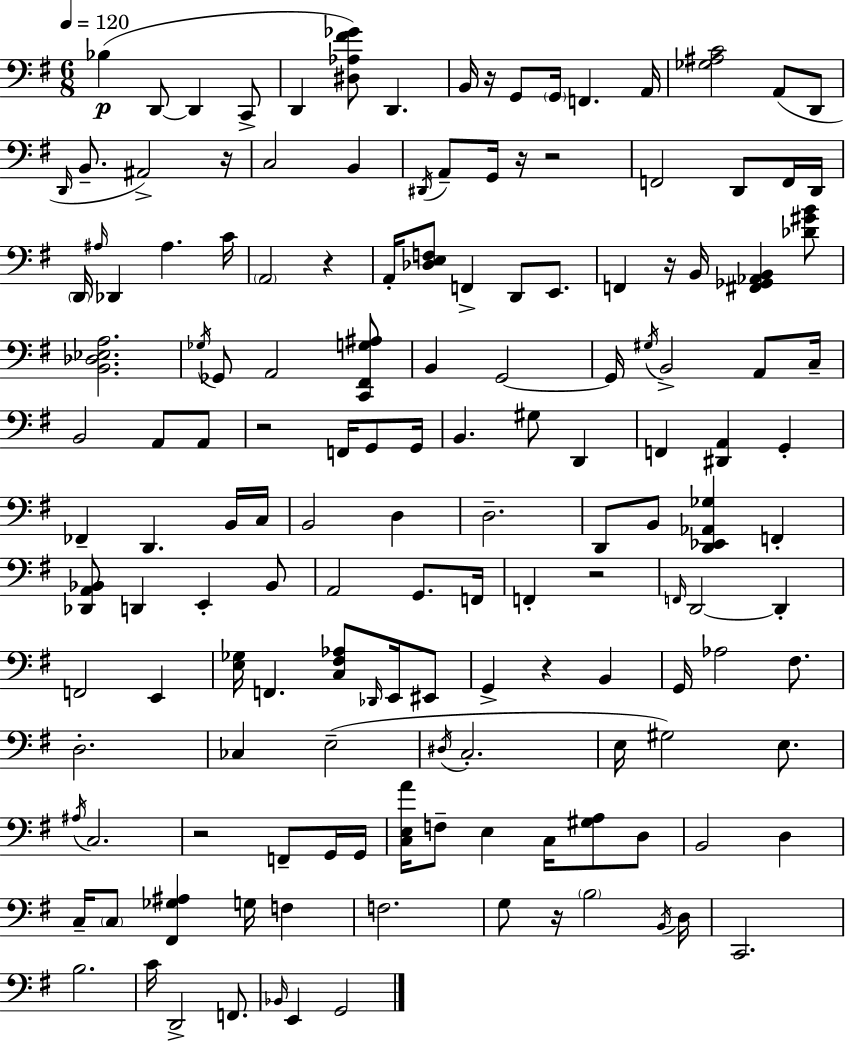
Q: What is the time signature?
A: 6/8